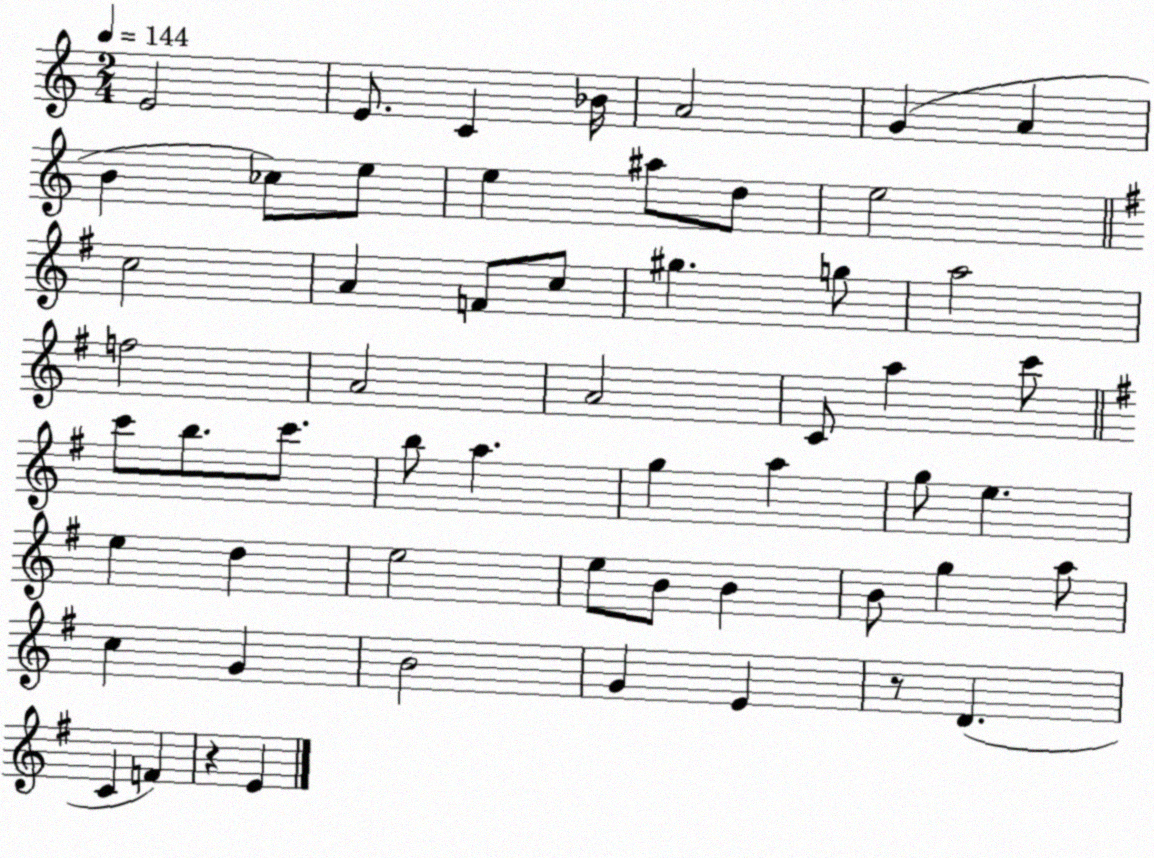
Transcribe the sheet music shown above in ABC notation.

X:1
T:
M:2/4
L:1/8
Q:1/4=144
K:C
E4 | E3/2 C2 _B/2 | A4 | (G2 A2 |
B2 _c) e | e2 ^a d | e4 ||
K:G
c4 | A2 =F c | ^g3 =g | a4 |
=f4 | A4 | A4 | C a2 c' ||
K:G
c' b3/2 c'3/2 | b a3 | g2 a2 | g e3 |
e2 d2 | e4 | e B B2 | B g2 a |
c2 G2 | B4 | G2 E2 | z (D3 |
C2 =F2) | z2 E2 |]